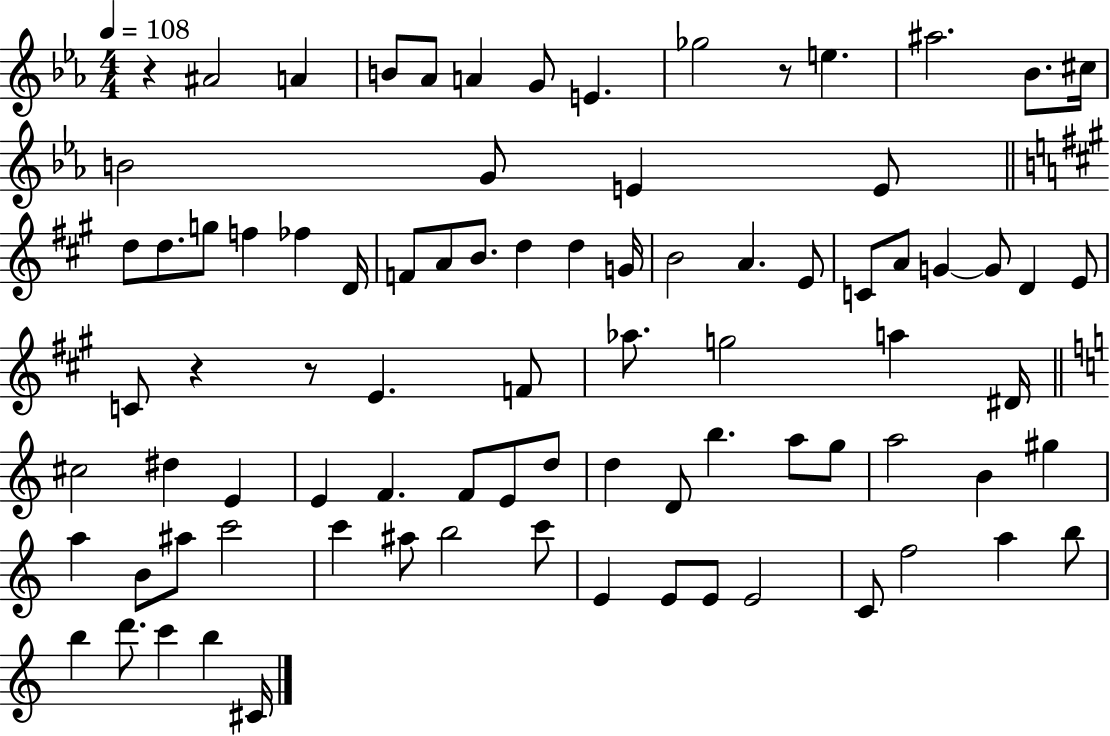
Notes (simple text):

R/q A#4/h A4/q B4/e Ab4/e A4/q G4/e E4/q. Gb5/h R/e E5/q. A#5/h. Bb4/e. C#5/s B4/h G4/e E4/q E4/e D5/e D5/e. G5/e F5/q Fb5/q D4/s F4/e A4/e B4/e. D5/q D5/q G4/s B4/h A4/q. E4/e C4/e A4/e G4/q G4/e D4/q E4/e C4/e R/q R/e E4/q. F4/e Ab5/e. G5/h A5/q D#4/s C#5/h D#5/q E4/q E4/q F4/q. F4/e E4/e D5/e D5/q D4/e B5/q. A5/e G5/e A5/h B4/q G#5/q A5/q B4/e A#5/e C6/h C6/q A#5/e B5/h C6/e E4/q E4/e E4/e E4/h C4/e F5/h A5/q B5/e B5/q D6/e. C6/q B5/q C#4/s